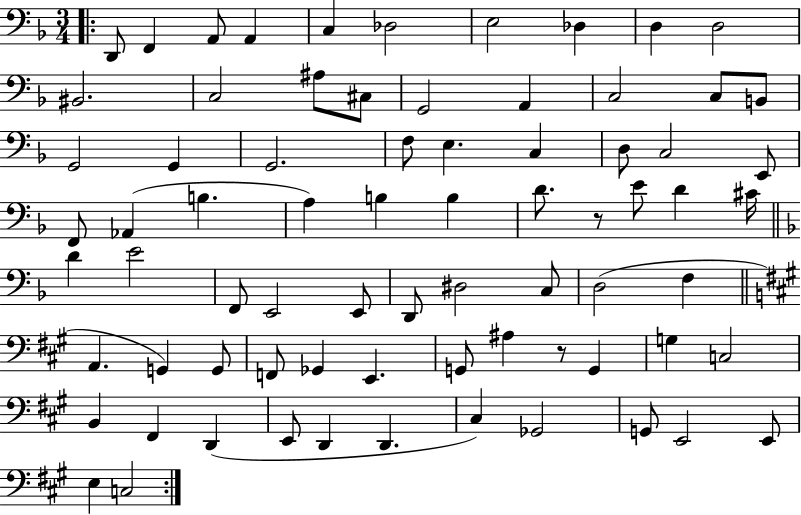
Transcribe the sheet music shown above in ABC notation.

X:1
T:
M:3/4
L:1/8
K:F clef=bass
|: D,, F,,2 A,, A,,2 | C,2 _D,4 | E,4 _D,2 | D,2 D,4 |
^B,,6 | C,4 ^A, ^C, | G,,4 A,,2 | C,4 C, =B,, |
G,,4 G,,2 | G,,6 | F, E,3 C,2 | D, C,4 E,, |
F,, (_A,,2 =B,3 | A,2) =B,2 =B,2 | D3/2 z E D2 ^C/2 ||
K:F clef=bass
D2 E4 | F,, E,,4 E,, | D,, ^D,4 C, | (D,4 F,2 ||
K:A clef=bass
A,,3 =G,,2) =G,, | =F,, _G,,2 E,,3 | =G,, ^A,2 z =G,,2 | =G,2 =C,4 |
B,,2 F,,2 (D,,2 | E,, D,,2 D,,3 | C,2) _G,,4 | =G,, E,,4 E,, |
E,2 =C,4 :|